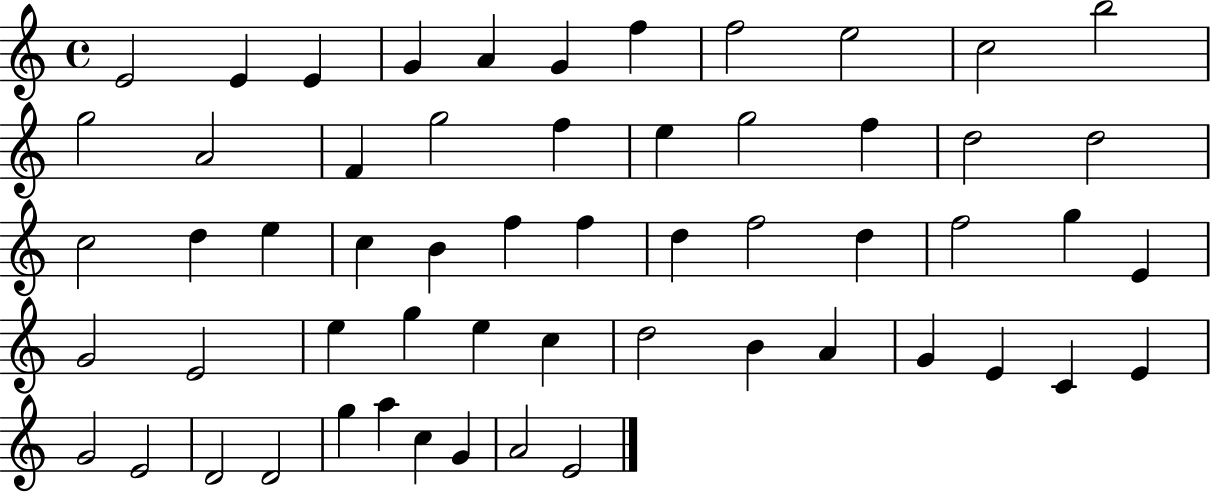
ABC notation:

X:1
T:
M:C
L:1/8
K:C
E4 E2 E2 | G2 A2 G2 f2 | f4 e4 | c4 b4 |
g4 A4 | F2 g4 f2 | e2 g4 f2 | d4 d4 |
c4 d2 e2 | c2 B2 f2 f2 | d2 f4 d2 | f4 g2 E2 |
G4 E4 | e2 g2 e2 c2 | d4 B2 A2 | G2 E2 C2 E2 |
G4 E4 | D4 D4 | g2 a2 c2 G2 | A4 E4 |]